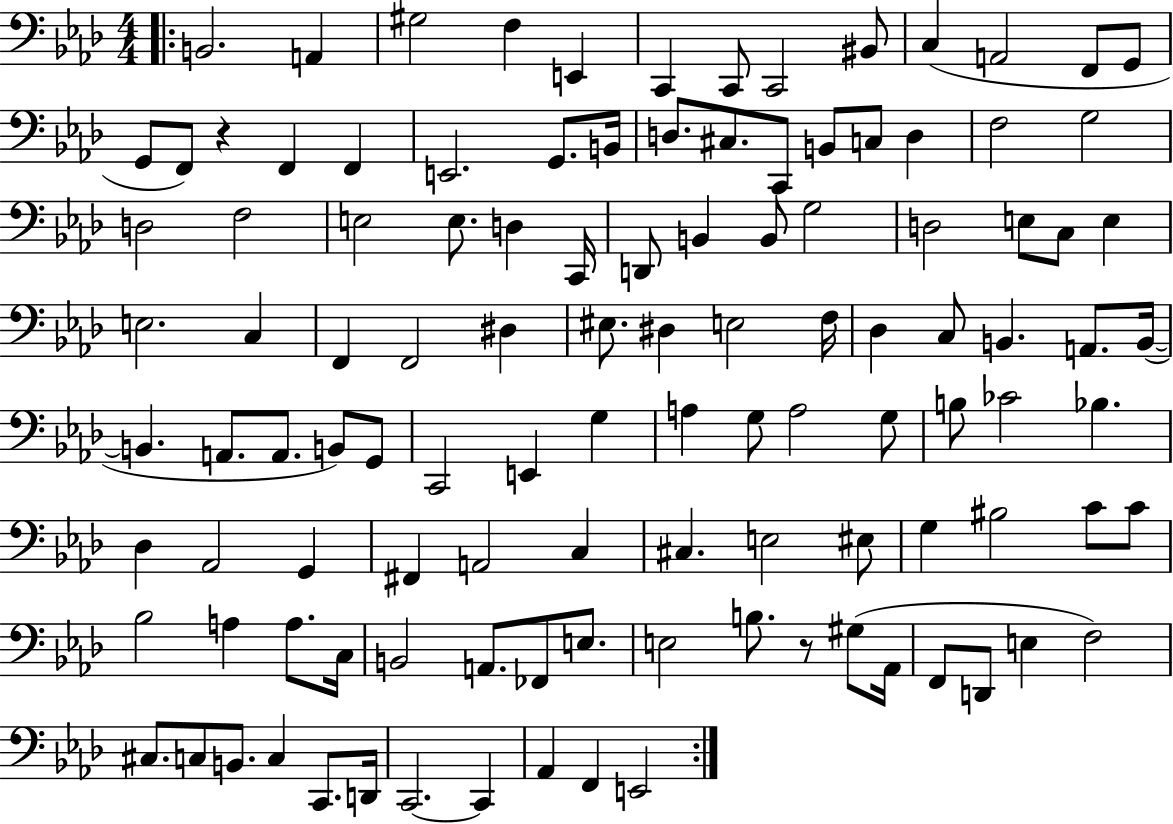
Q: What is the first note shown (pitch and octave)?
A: B2